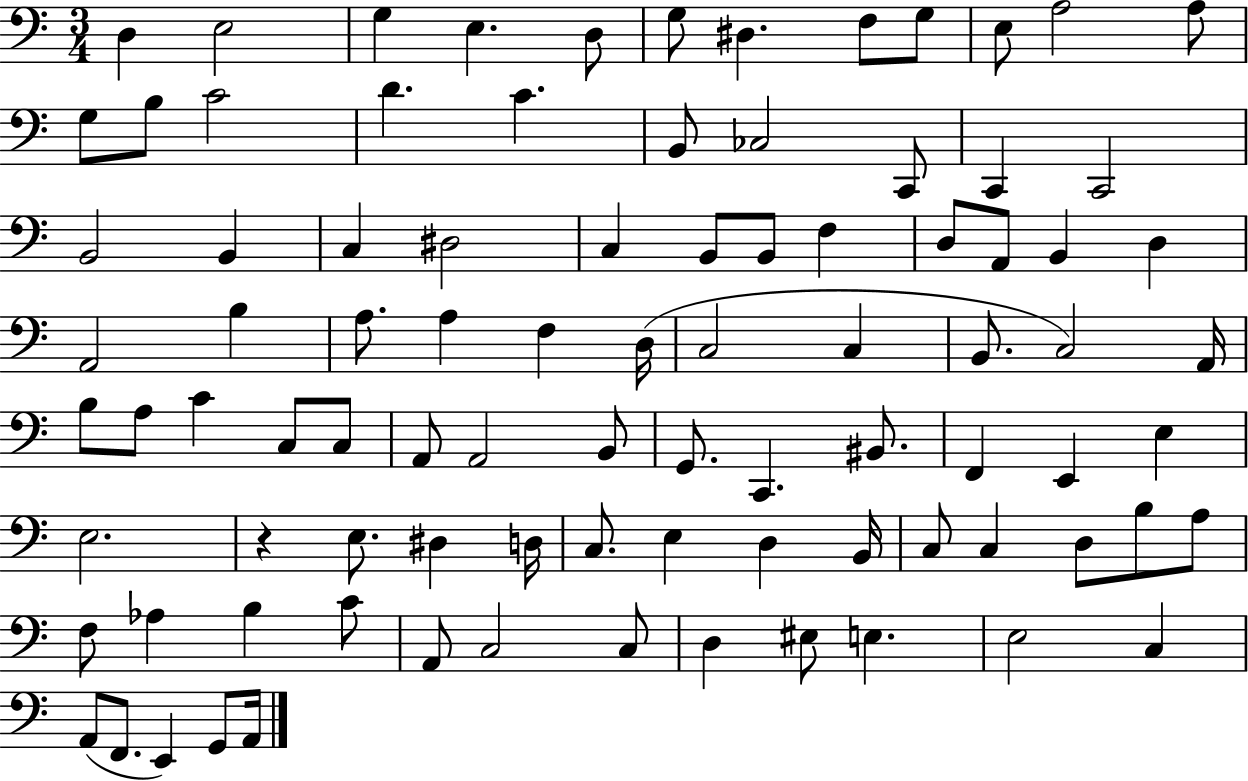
{
  \clef bass
  \numericTimeSignature
  \time 3/4
  \key c \major
  d4 e2 | g4 e4. d8 | g8 dis4. f8 g8 | e8 a2 a8 | \break g8 b8 c'2 | d'4. c'4. | b,8 ces2 c,8 | c,4 c,2 | \break b,2 b,4 | c4 dis2 | c4 b,8 b,8 f4 | d8 a,8 b,4 d4 | \break a,2 b4 | a8. a4 f4 d16( | c2 c4 | b,8. c2) a,16 | \break b8 a8 c'4 c8 c8 | a,8 a,2 b,8 | g,8. c,4. bis,8. | f,4 e,4 e4 | \break e2. | r4 e8. dis4 d16 | c8. e4 d4 b,16 | c8 c4 d8 b8 a8 | \break f8 aes4 b4 c'8 | a,8 c2 c8 | d4 eis8 e4. | e2 c4 | \break a,8( f,8. e,4) g,8 a,16 | \bar "|."
}